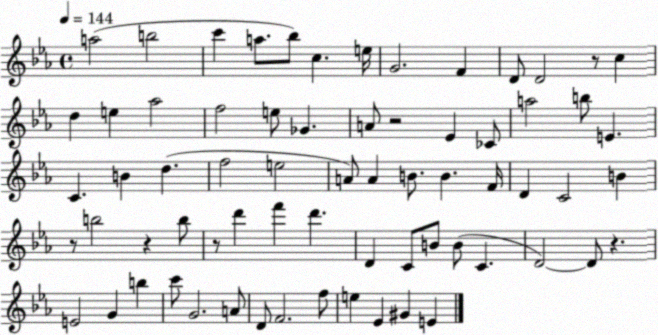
X:1
T:
M:C
L:1/8
Q:1/4=144
K:Eb
(=a4 =b4 | c'2 =a3/2 b) c3 =e/2 | G6 F2 | D D4 z c2 |
d2 =e2 a4 | f4 =e _G3 | =A z4 E2 _C | =a4 =b =E3 |
C3 =B2 (d3 | f4 =e4 | =A) =A2 =B3/2 =B3 F/2 | D2 C4 =B2 |
z =b4 z2 =b | z d'2 f'2 d'3 | D2 C =B (=B C3 | D4-) D z3 |
=E4 G2 =b2 | c' G6 =A | D F6 f | =e2 _E2 ^G2 =E2 |]